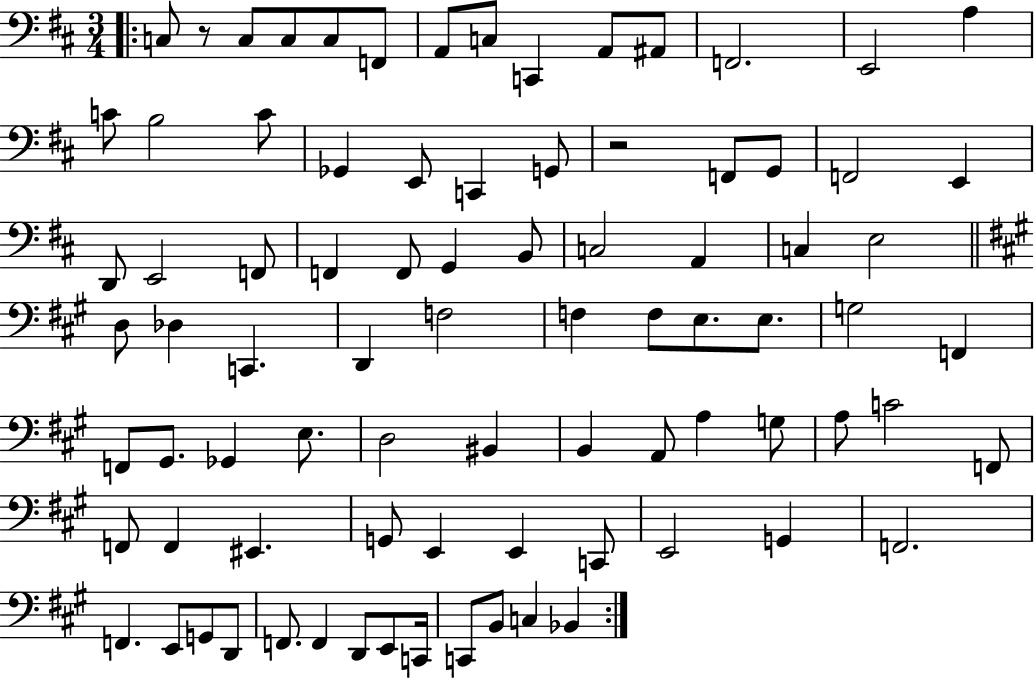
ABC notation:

X:1
T:
M:3/4
L:1/8
K:D clef=bass
|: =C, z =C, =C, =C, =F,, | A,, =C, =C,,2 A,, ^A,, | =F,,6 | E,,4 A,2 |
=C B,4 =C | _G,,2 E,, =C,,2 =G,, | z4 =F,, G,, | =F,,4 E,,2 |
D,, E,,4 =F,, | =F,,2 =F,, G,,2 B,, | =C,4 A,,2 | =C,2 E,4 ||
K:A clef=bass
D, _D,2 =C,,3 | D,,2 =F,4 | =F,2 =F, E,3/2 E,3/2 | =G,4 =F,,2 |
=F,, G,,3/2 _G,,2 E,3/2 | D,4 ^B,,2 | B,,2 A,, A,2 =G, | A, =C4 =F,, |
=F,, =F,,2 ^E,,3 | =G,, E,,2 E,,2 =C,, | E,,4 =G,,2 | =F,,6 |
=F,,3 E,, =G,, D,, | =F,,3/2 =F,,2 D,, E,, =C,,/2 | =C,, B,, =C,2 _B,,2 :|